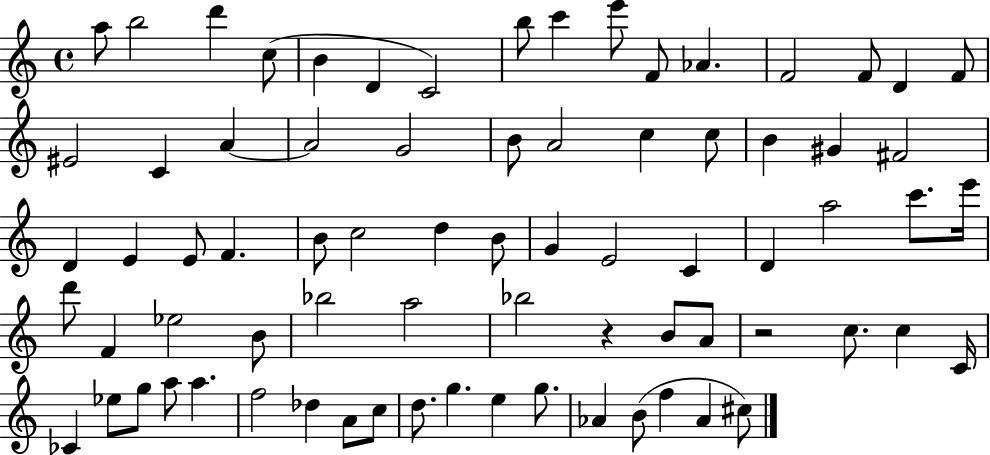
X:1
T:
M:C
L:1/8
K:C
a b4 d'2 (c | B2 D2 C4) | b c'2 e' F _A3 | F4 F D2 F |
^E4 C2 A2- | A4 G4 | B A4 c2 c | B2 ^G2 ^F4 |
D2 E2 E F3 | B c4 d2 B | G2 E4 C2 | D2 a4 c'3/2 e'/2 |
d' F2 _e4 B | _b4 a4 | _b4 z2 =B A | z4 c3/2 c2 C/2 |
_C2 _e g a a3 | f4 _d2 A c | d3/2 g3 e2 g3/2 | _A2 (B f2 _A2 ^c) |]